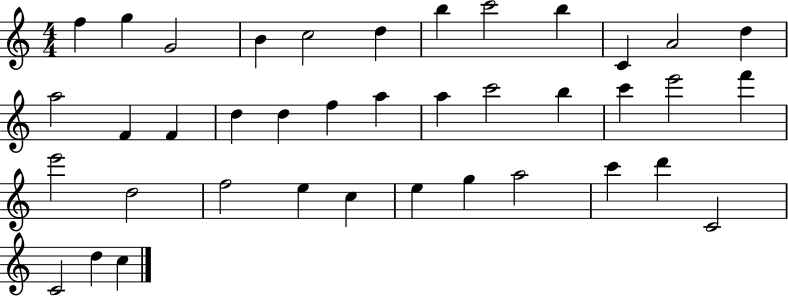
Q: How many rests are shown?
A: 0